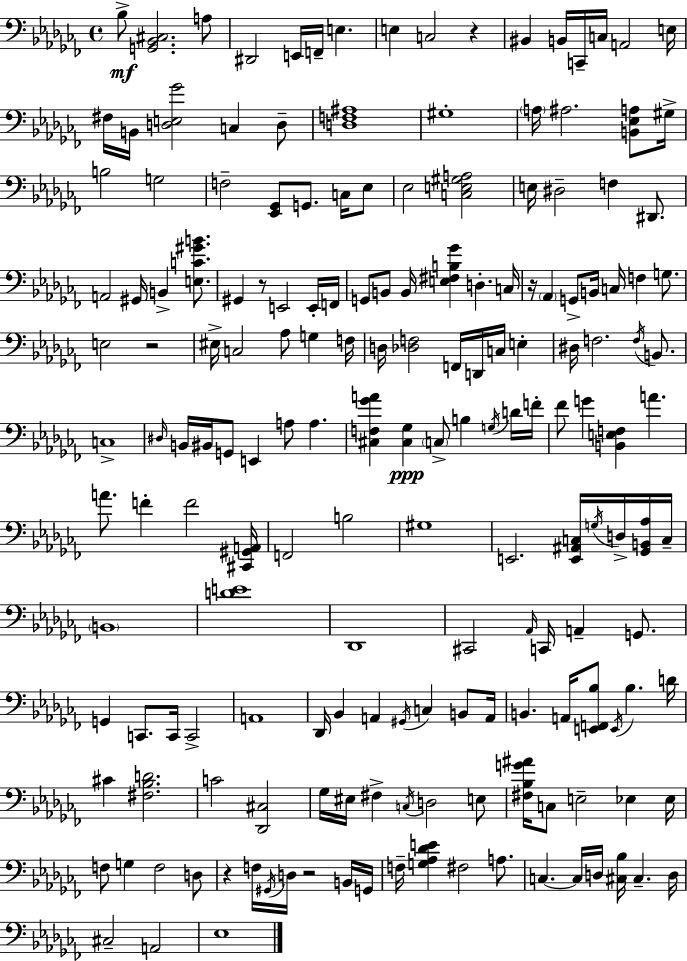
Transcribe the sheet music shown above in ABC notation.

X:1
T:
M:C
L:1/8
K:Abm clef=bass
!mf!!accent!B, [=G,,B,,^C,]6 =A, | ^D,,4 =E,,/2 !tenuto!=F,,/2 =E,3 | =E,2 =C,4 z2 | ^B,,2 =B,,/2 !tenuto!=C,,/2 =C,/2 =A,,4 =E,/2 |
^F,/2 =B,,/2 [=D,=E,G]4 =C,2 !tenuto!=D, | [=D,=F,^A,]8 | .^G,8 | =A,/2 ^A,6 [=B,,E,=A,] !accent!^G,/2 |
=B,4 =G,4 | !tenuto!=F,4 [E,,G,,] =G,,3/2 =C,/2 E, | E,4 [=C,=E,^G,=A,]4 | =E,/2 !tenuto!^D,4 =F,2 ^D,,3/2 |
=A,,4 ^G,,/2 !accent!=B,,2 [=E,=C^G=B]3/2 | ^G,,2 z =E,,4 .=E,,/2 =F,,/2 | =G,, =B,, =B,,/2 [=E,^F,=B,_G]2 .=D,3 =C,/2 | z/2 A,,2 !accent!=G,, =B,,/2 =C,/2 =F,2 =G,3/2 |
=E,4 z4 | !accent!^E,/2 =C,4 A, =G,2 =F,/2 | =D,/2 [_D,=F,]4 =F,,/2 =D,,/2 =C,/2 .=E,2 | ^D,/2 =F,6 {/=F,/2} =B,,3/2 |
!accent!=C,8 | {^D,/2} =B,,/2 ^B,,/2 =G,, =E,,2 =A, =A,3 | [^C,=F,G=A]2 !ppp![^C,G,]2 !accent!=C, =B,2 {/=G,/2} =D/2 .=F/2 | F =G2 [=B,,=E,=F,]2 =A3 |
=A3/2 .=F2 =F4 [^C,,^G,,=A,,]/2 | =F,,4 =B,4 | ^G,8 | =E,,6 [=E,,^A,,=C,]/2 {/=G,/2} !accent!=D,/2 [_G,,=B,,_A,]/2 !tenuto!=C,/2 |
=B,,8 | [=D=E]8 | D,,8 | ^C,,4 {A,,/2} =C,,/2 !tenuto!=A,,2 =G,,3/2 |
=G,,2 =C,,3/2 =C,,/2 !accent!=C,,4 | =A,,8 | D,,/2 B,,2 =A,,2 {/^G,,/2} =C,2 =B,, =A,,/2 | =B,,3 =A,,/2 [=E,,=F,,_B,] {/=E,,/2} _B,3 =D/2 |
^C2 [^F,B,=D]6 | =C4 [D,,^C,]4 | G,/2 ^E,/2 !accent!^F,2 {/=C,/2} =D,4 =E, | [^F,B,=G^A]/2 =C, !tenuto!=E,4 _E,2 _E,/2 |
=F, =G,2 =F,4 =D, | z2 =F,/2 {/^G,,/2} =D,/2 z4 =B,,/2 =G,,/2 | !tenuto!=F,/2 [=G,A,D=E]2 ^F,4 =A,3/2 | =C,3- =C,/2 =D,/2 [^C,B,]/2 !tenuto!^C,3 =D,/2 |
!tenuto!^C,4 =A,,4 | E,8 |]